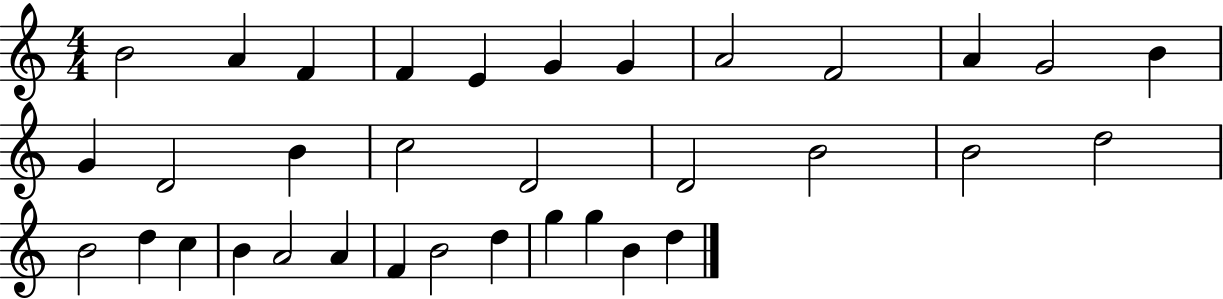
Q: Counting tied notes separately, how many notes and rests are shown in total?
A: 34